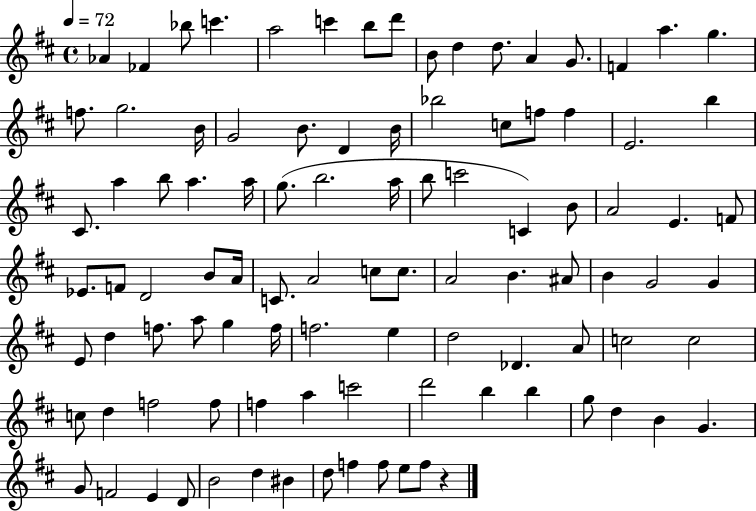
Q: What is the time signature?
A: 4/4